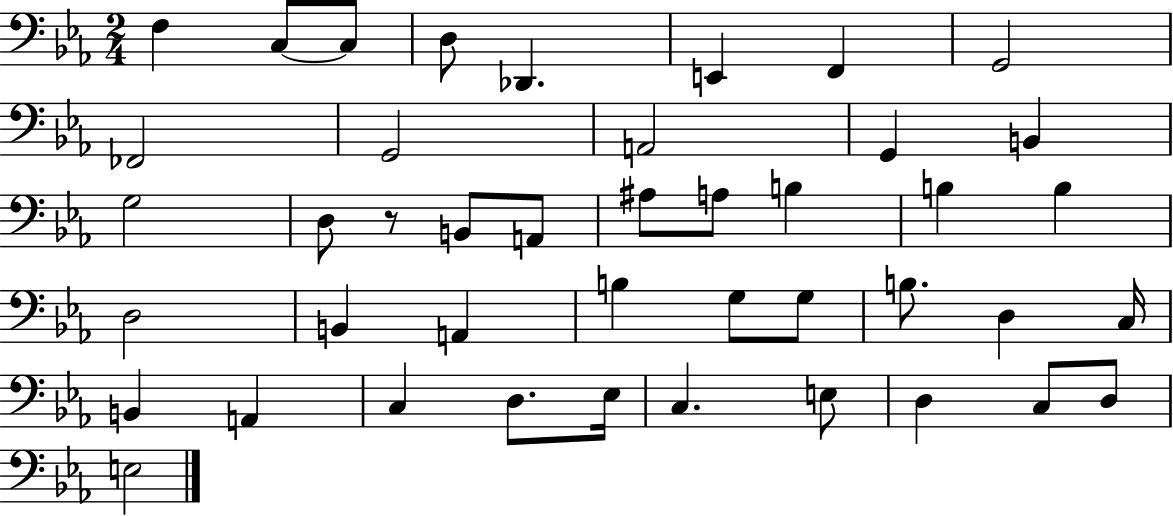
X:1
T:
M:2/4
L:1/8
K:Eb clef=bass
F,2 C,- C, | D, _D,,3 | =E,,2 F,,2 | G,,4 |
_F,,4 | G,,4 | =A,,4 | G,,2 =B,,2 |
G,4 | D, z =B,, =A,, | ^A, =A, =B,2 | =B,2 =B,2 |
D,4 | =B,,2 =A,,2 | =B,2 G, G, | =B,3/2 D,2 C,/2 |
=B,,2 =A,,2 | C,2 D,3/2 E,/2 | C,3 =E, | D,2 C, D, |
=E,4 |]